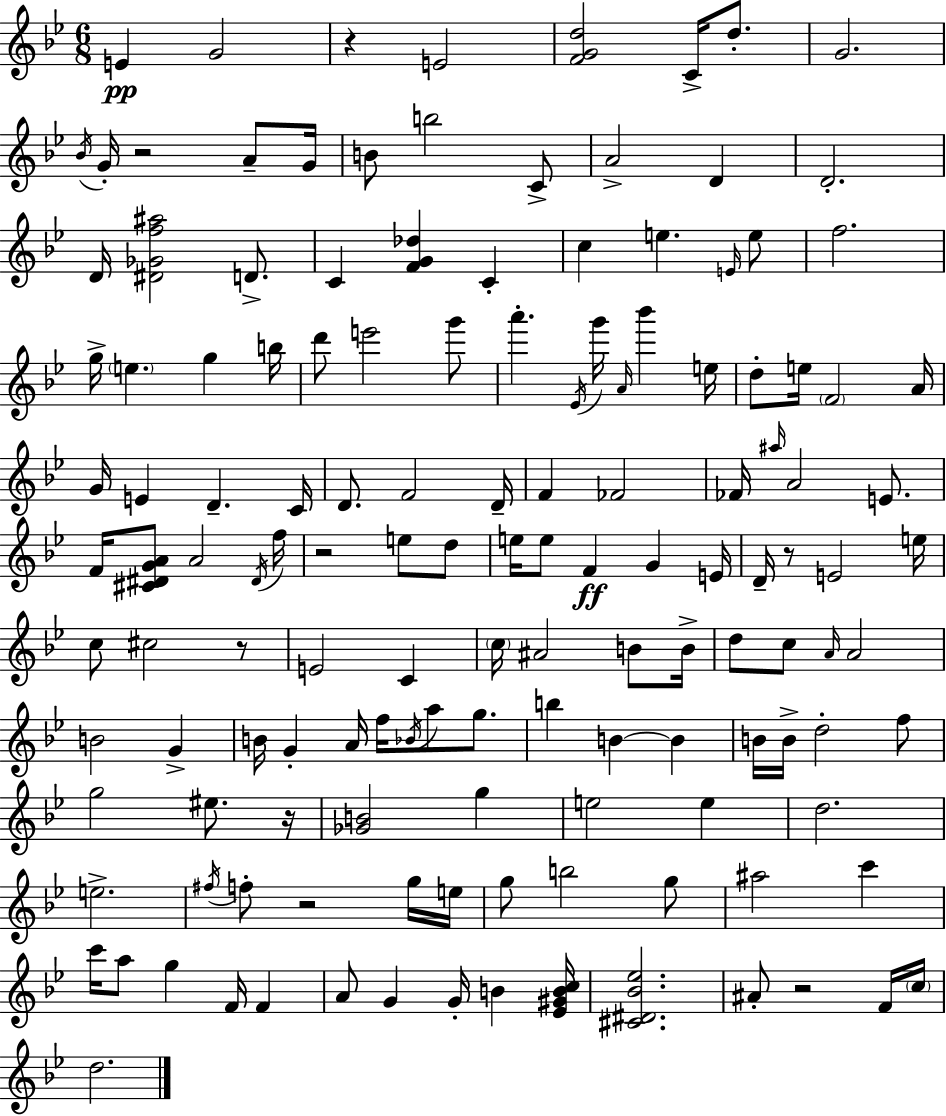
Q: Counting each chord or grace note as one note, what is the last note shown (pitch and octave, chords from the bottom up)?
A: D5